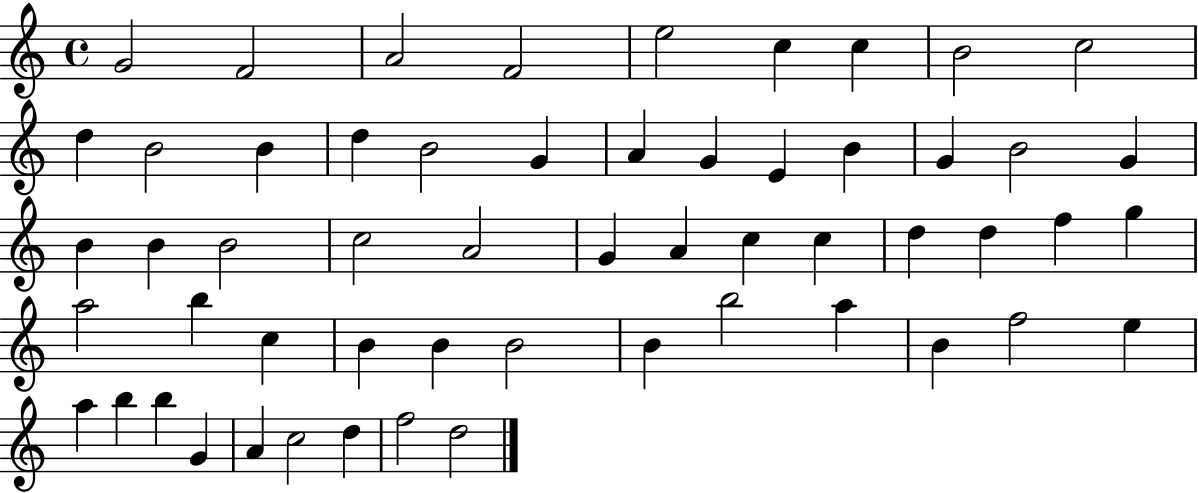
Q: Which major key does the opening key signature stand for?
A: C major